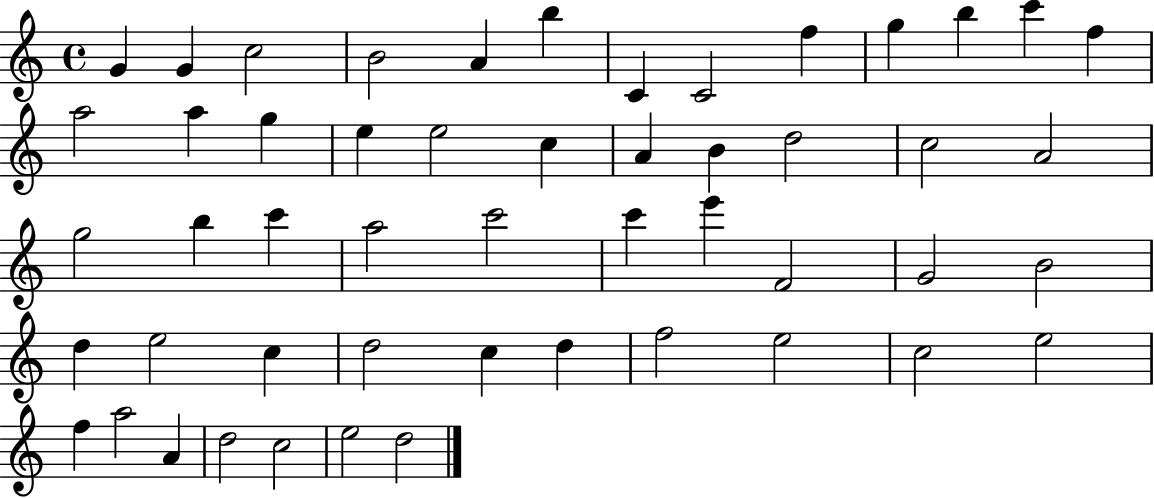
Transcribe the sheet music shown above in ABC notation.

X:1
T:
M:C
L:1/8
K:C
G2 G2 c4 | B4 A2 b2 | C2 C4 f2 | g2 b2 c'2 f2 |
a4 a2 g2 | e2 e4 c2 | A2 B2 d4 | c4 A4 |
g4 b2 c'2 | a4 c'4 | c'2 e'2 F4 | G4 B4 |
d2 e4 c2 | d4 c2 d2 | f4 e4 | c4 e4 |
f2 a4 A2 | d4 c4 | e4 d4 |]